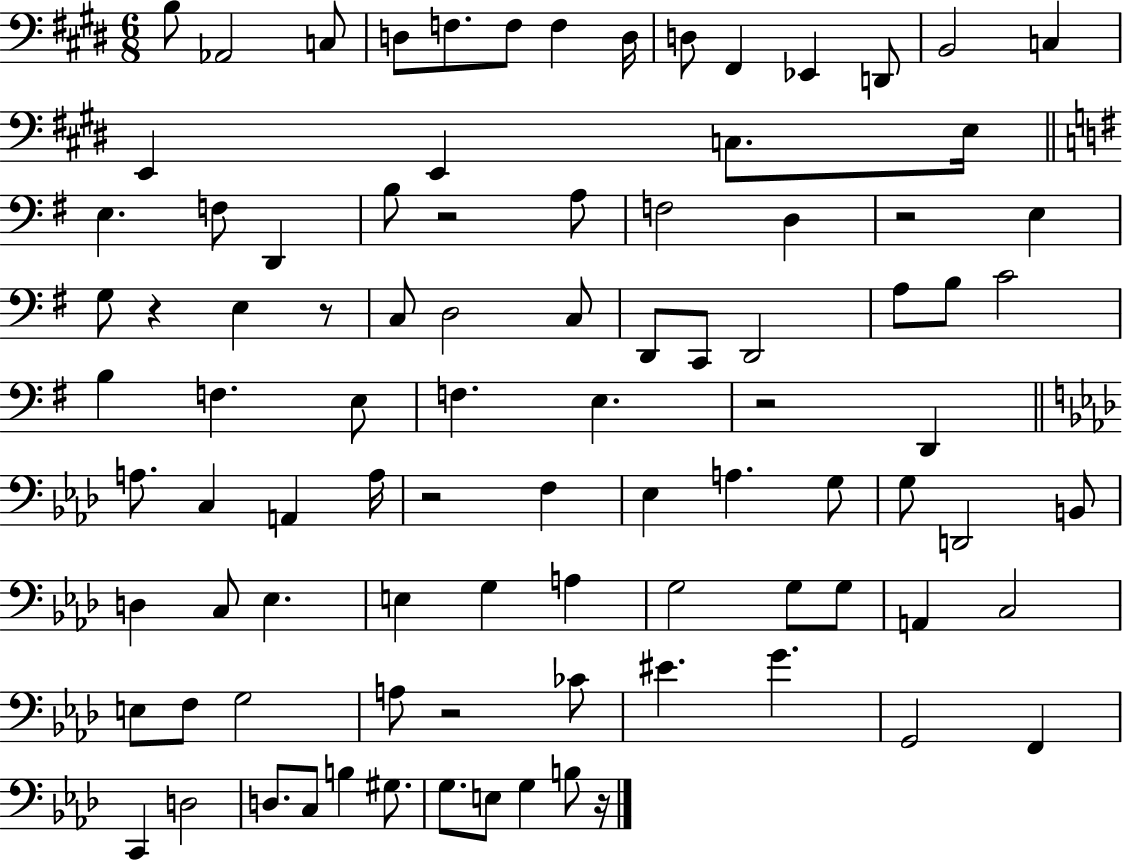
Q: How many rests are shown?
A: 8